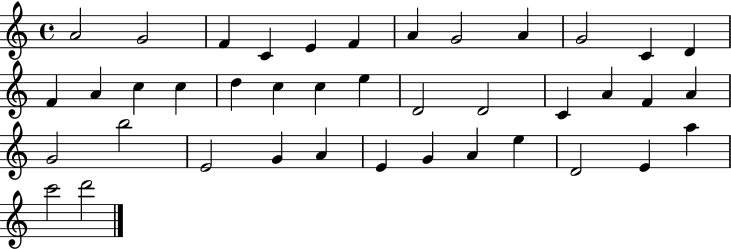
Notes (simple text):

A4/h G4/h F4/q C4/q E4/q F4/q A4/q G4/h A4/q G4/h C4/q D4/q F4/q A4/q C5/q C5/q D5/q C5/q C5/q E5/q D4/h D4/h C4/q A4/q F4/q A4/q G4/h B5/h E4/h G4/q A4/q E4/q G4/q A4/q E5/q D4/h E4/q A5/q C6/h D6/h